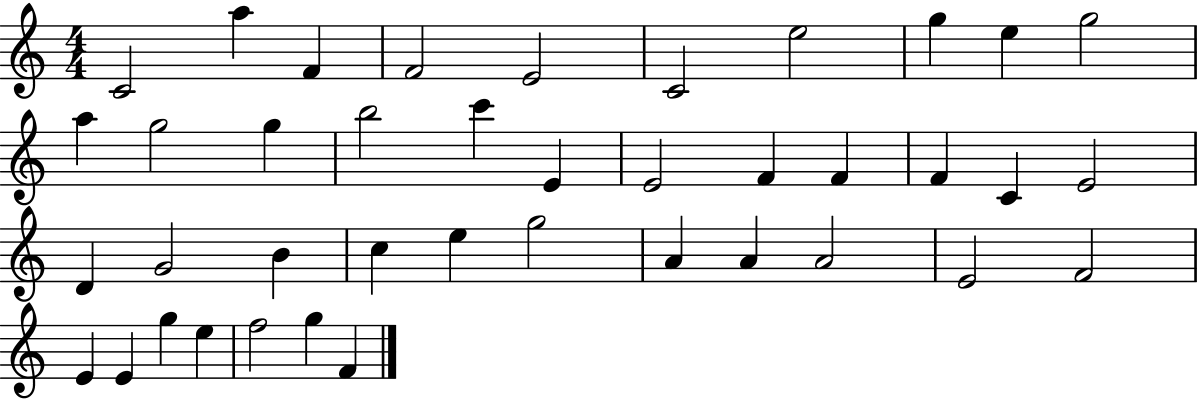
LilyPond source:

{
  \clef treble
  \numericTimeSignature
  \time 4/4
  \key c \major
  c'2 a''4 f'4 | f'2 e'2 | c'2 e''2 | g''4 e''4 g''2 | \break a''4 g''2 g''4 | b''2 c'''4 e'4 | e'2 f'4 f'4 | f'4 c'4 e'2 | \break d'4 g'2 b'4 | c''4 e''4 g''2 | a'4 a'4 a'2 | e'2 f'2 | \break e'4 e'4 g''4 e''4 | f''2 g''4 f'4 | \bar "|."
}